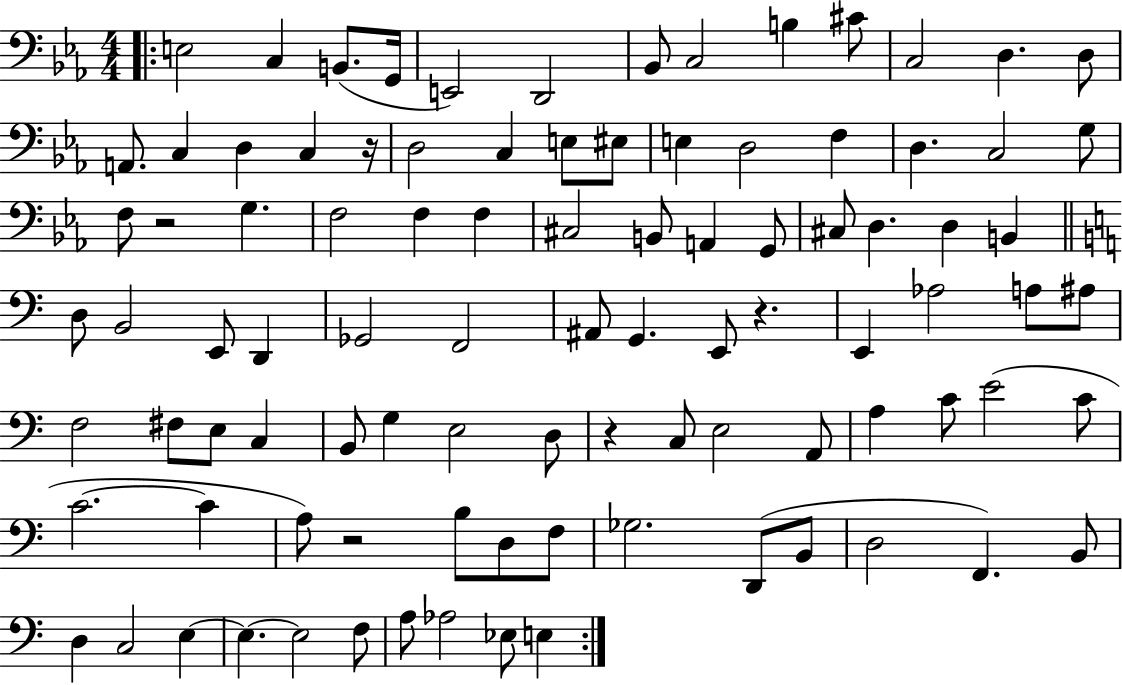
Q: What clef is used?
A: bass